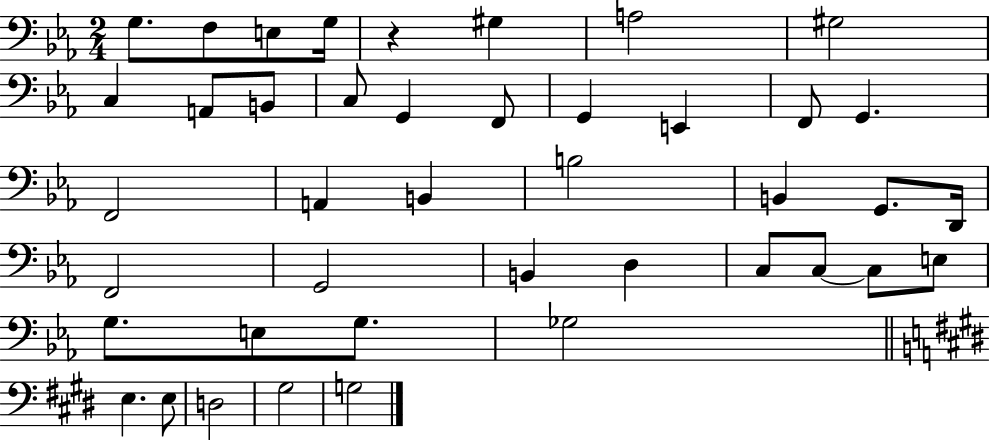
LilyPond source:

{
  \clef bass
  \numericTimeSignature
  \time 2/4
  \key ees \major
  g8. f8 e8 g16 | r4 gis4 | a2 | gis2 | \break c4 a,8 b,8 | c8 g,4 f,8 | g,4 e,4 | f,8 g,4. | \break f,2 | a,4 b,4 | b2 | b,4 g,8. d,16 | \break f,2 | g,2 | b,4 d4 | c8 c8~ c8 e8 | \break g8. e8 g8. | ges2 | \bar "||" \break \key e \major e4. e8 | d2 | gis2 | g2 | \break \bar "|."
}